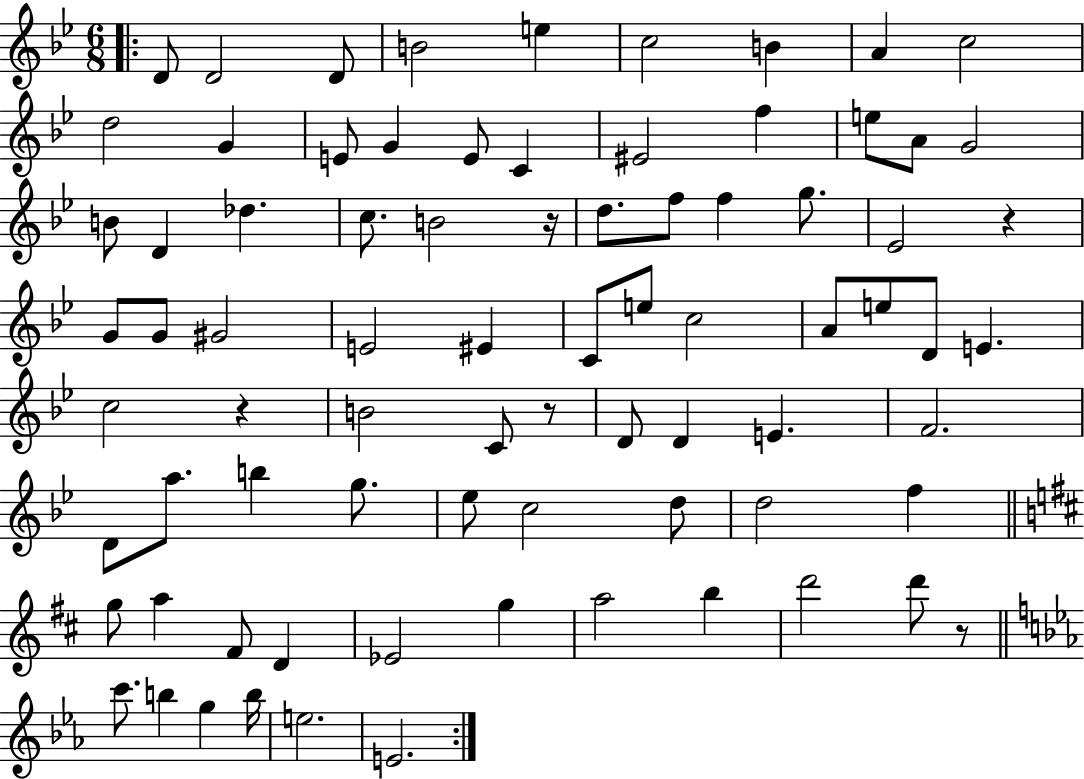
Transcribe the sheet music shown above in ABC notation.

X:1
T:
M:6/8
L:1/8
K:Bb
|: D D4 D | =B4 =e2 | c4 =B2 | A2 c4 |
d4 G2 | =E G2 =E C2 | ^E4 f2 | =e A G4 |
=B D2 _d3 | c3/2 =B4 z/2 | d3/2 f f2 g3/2 | E4 z2 |
G G ^G4 | =E4 ^E2 | C =e c4 | A =e D =E3 |
c4 z2 | =B4 C z | D D2 =E3 | F6 |
D a3/2 =b2 g3/2 | e c4 d | d4 f2 ||
K:D
g a2 F D2 | _E4 g2 | a4 b2 | d'4 d' z ||
K:Cm
c'3/2 =b2 g2 =b/2 | =e6 | =E6 :|